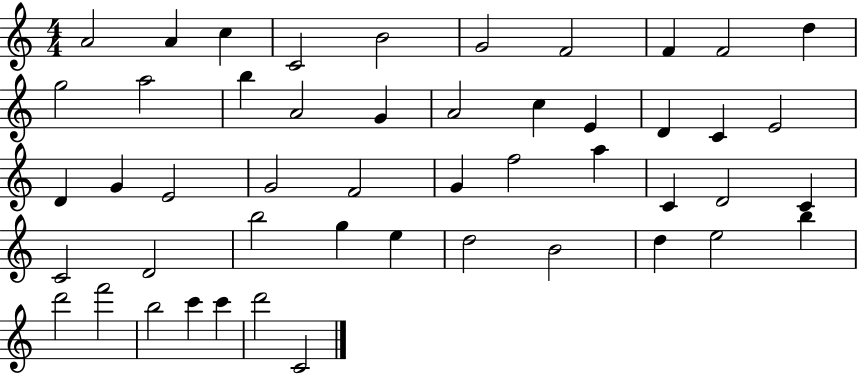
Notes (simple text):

A4/h A4/q C5/q C4/h B4/h G4/h F4/h F4/q F4/h D5/q G5/h A5/h B5/q A4/h G4/q A4/h C5/q E4/q D4/q C4/q E4/h D4/q G4/q E4/h G4/h F4/h G4/q F5/h A5/q C4/q D4/h C4/q C4/h D4/h B5/h G5/q E5/q D5/h B4/h D5/q E5/h B5/q D6/h F6/h B5/h C6/q C6/q D6/h C4/h